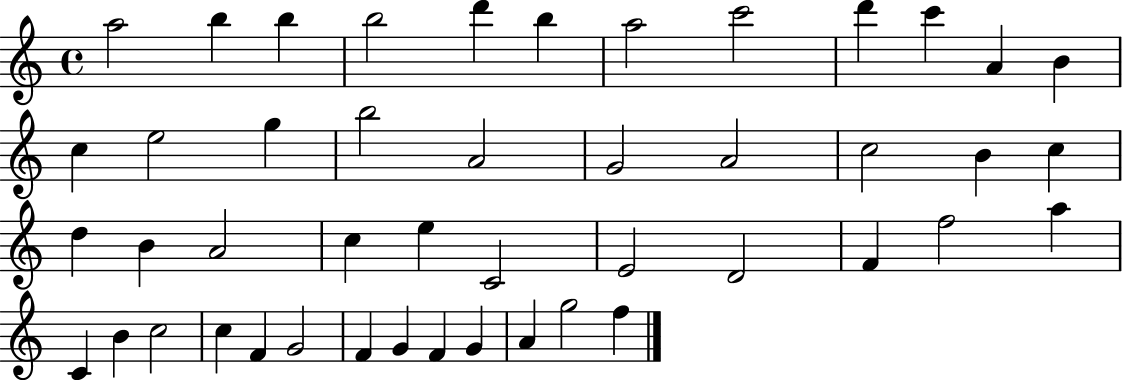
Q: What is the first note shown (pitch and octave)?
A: A5